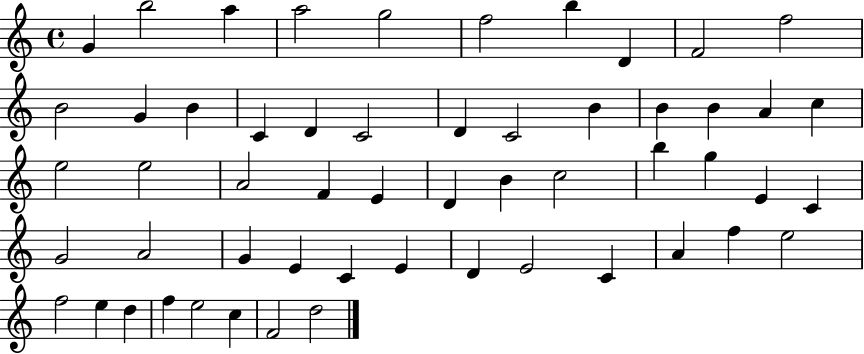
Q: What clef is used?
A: treble